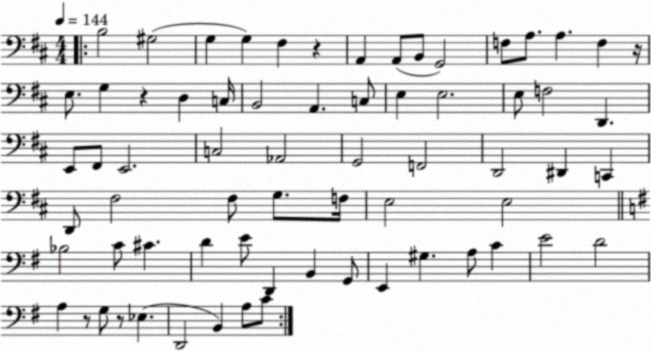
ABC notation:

X:1
T:
M:4/4
L:1/8
Q:1/4=144
K:D clef=bass
|: B,4 (^G,4 | G,2 G,2) F,2 z2 | A,,2 (A,, B,, G,,4) | =F, A,3/2 A,3 =F,2 z/2 |
E,3/2 G,2 z2 D,2 =C,/2 | B,,4 A,,3 =C, | E,2 E,6 | E, =F,4 D,,3 |
E,, F,, E,,6 | =C,4 _A,,4 | G,,4 =F,,4 | D,,4 ^D,,2 =C,,2 |
D,, F,4 F, G,3/2 =F,/2 | E,4 E,4 ||
K:G clef=bass
_B,4 C ^C3 | D2 E D,,2 B,,2 G,, | E,,2 ^G,3 A, C2 | E4 D4 |
A,2 z G, z (_E,3 | D,,4 B,,2) A, C :|